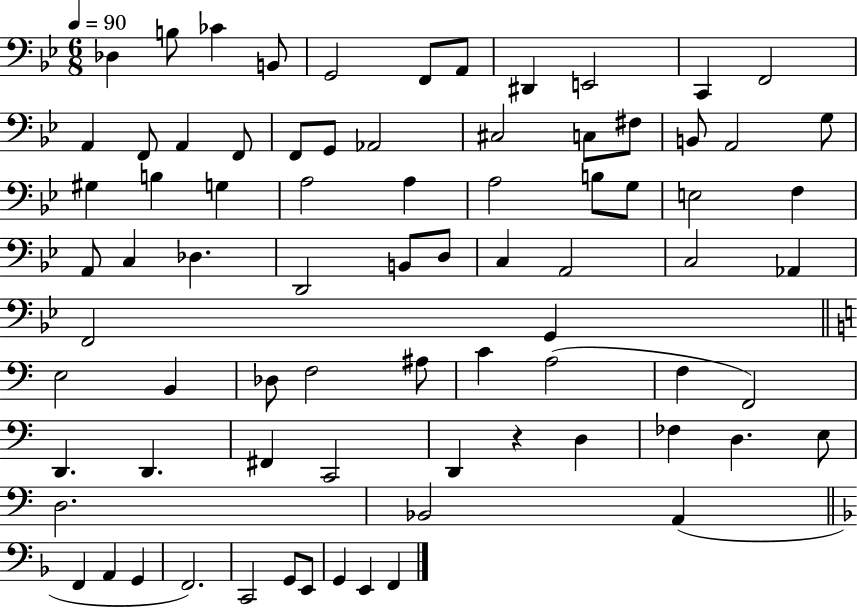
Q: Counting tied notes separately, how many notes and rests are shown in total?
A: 78